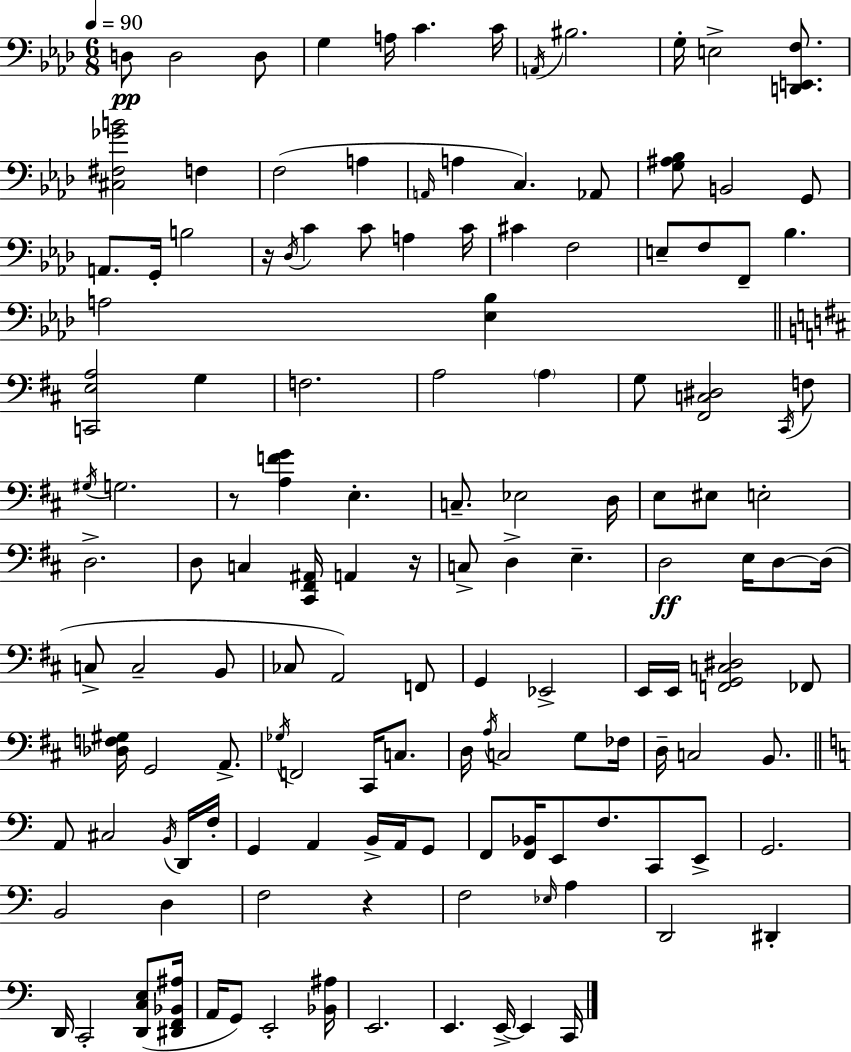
{
  \clef bass
  \numericTimeSignature
  \time 6/8
  \key aes \major
  \tempo 4 = 90
  d8\pp d2 d8 | g4 a16 c'4. c'16 | \acciaccatura { a,16 } bis2. | g16-. e2-> <d, e, f>8. | \break <cis fis ges' b'>2 f4 | f2( a4 | \grace { a,16 } a4 c4.) aes,8 | <g ais bes>8 b,2 g,8 | \break a,8. g,16-. b2 | r16 \acciaccatura { des16 } c'4 c'8 a4 c'16 | cis'4 f2 | e8-- f8 f,8-- bes4. | \break a2 <ees bes>4 | \bar "||" \break \key b \minor <c, e a>2 g4 | f2. | a2 \parenthesize a4 | g8 <fis, c dis>2 \acciaccatura { cis,16 } f8 | \break \acciaccatura { gis16 } g2. | r8 <a f' g'>4 e4.-. | c8.-- ees2 d16 | e8 eis8 e2-. | \break d2.-> | d8 c4 <cis, fis, ais,>16 a,4 r16 | c8-> d4-> e4.-- | d2\ff e16 d8~ d16( | \break c8-> c2-- b,8 | ces8 a,2) f,8 | g,4 ees,2-> | e,16 e,16 <f, g, c dis>2 fes,8 | \break <des f gis>16 g,2 a,8.-> | \acciaccatura { ges16 } f,2 cis,16 c8. | d16 \acciaccatura { a16 } c2 g8 fes16 | d16-- c2 b,8. | \break \bar "||" \break \key c \major a,8 cis2 \acciaccatura { b,16 } d,16 f16-. | g,4 a,4 b,16-> a,16 g,8 | f,8 <f, bes,>16 e,8 f8. c,8 e,8-> | g,2. | \break b,2 d4 | f2 r4 | f2 \grace { ees16 } a4 | d,2 dis,4-. | \break d,16 c,2-. <d, c e>8( <dis, f, bes, ais>16 | a,16 g,8) e,2-. <bes, ais>16 | e,2. | e,4. e,16->~ e,4 c,16 | \break \bar "|."
}